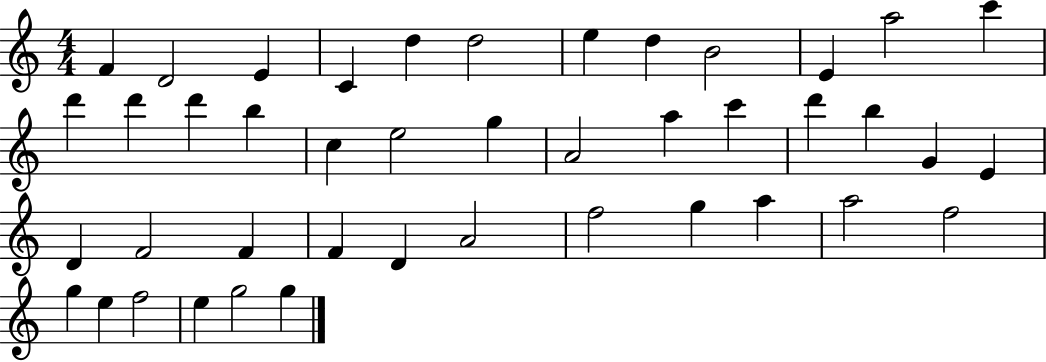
F4/q D4/h E4/q C4/q D5/q D5/h E5/q D5/q B4/h E4/q A5/h C6/q D6/q D6/q D6/q B5/q C5/q E5/h G5/q A4/h A5/q C6/q D6/q B5/q G4/q E4/q D4/q F4/h F4/q F4/q D4/q A4/h F5/h G5/q A5/q A5/h F5/h G5/q E5/q F5/h E5/q G5/h G5/q